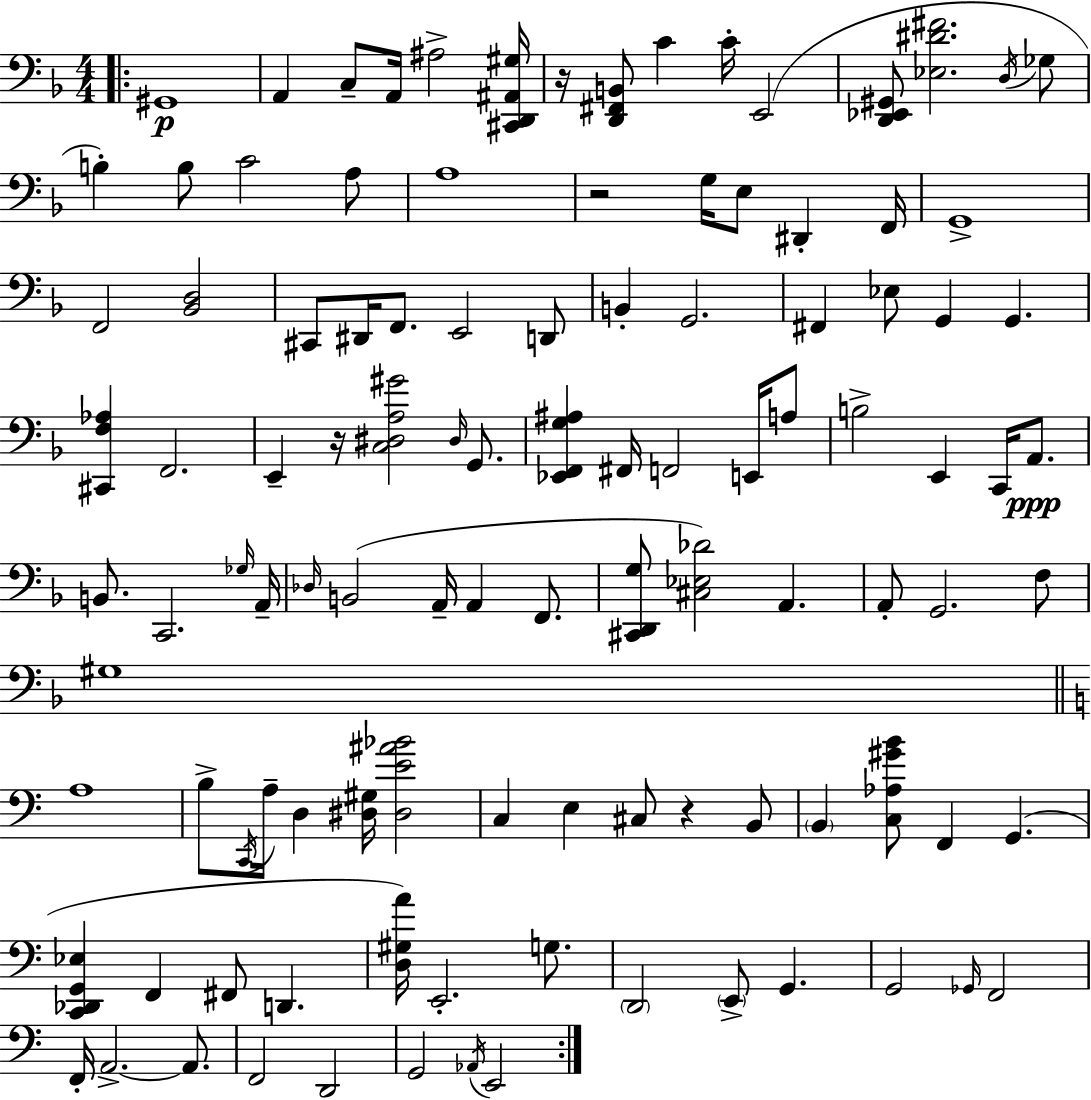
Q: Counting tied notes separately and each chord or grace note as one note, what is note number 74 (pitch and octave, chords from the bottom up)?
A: [D#3,G#3]